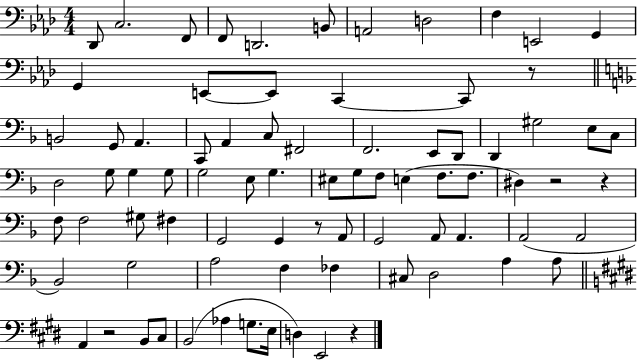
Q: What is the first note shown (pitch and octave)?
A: Db2